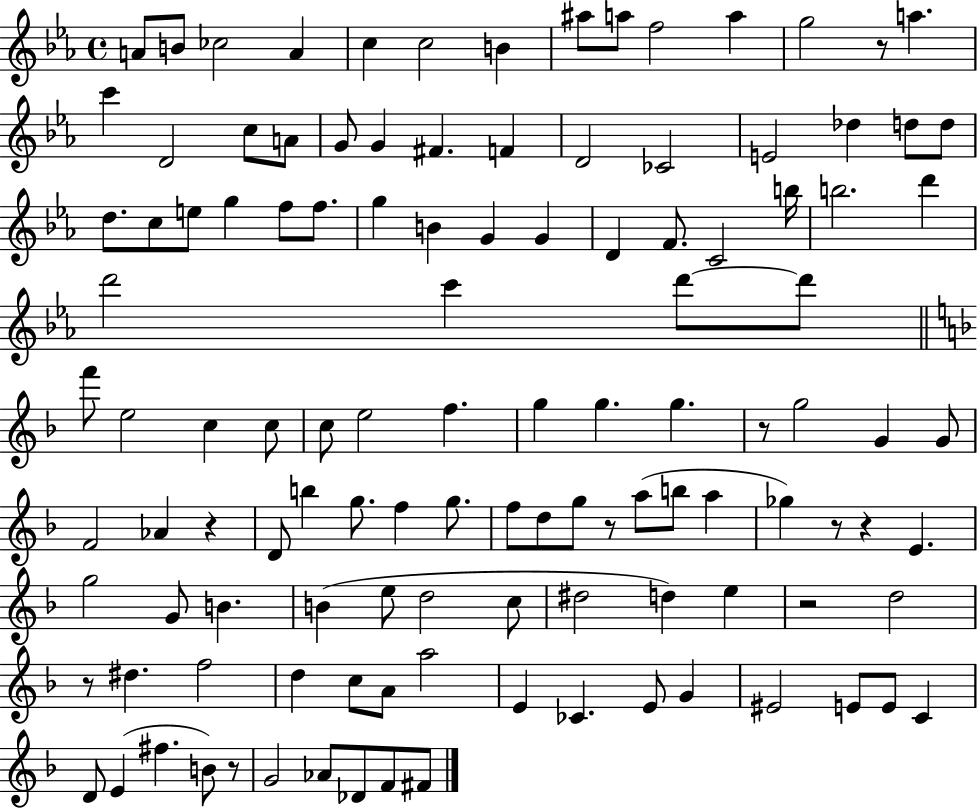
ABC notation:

X:1
T:
M:C
L:1/8
K:Eb
=A =B _c4 =A2 | c2 c4 =B2 | ^a =a f4 =a2 | g4 z =a3 |
c'2 D4 c =A | G G2 ^F3 =F2 | D4 _C4 | =E4 _d2 =d =d |
d3/2 c =e g2 f f3/2 | g2 =B2 G2 G2 | D2 F3/2 C4 =b/2 | =b6 d'2 |
d'4 c'2 d'- d' ||
K:Dm
f' e4 c2 c | c e4 f3 | g2 g3 g3 | z g4 G2 G |
F4 _A2 z2 | D =b2 g3/2 f2 g3/2 | f d g z (a =b a2 | _g2) z z2 E3 |
g4 G =B3 | (=B2 e d4 c | ^d4 =d2) e2 | z4 d4 |
z ^d3 f4 | d2 c A a4 | E2 _C3 E G2 | ^E4 =E =E C2 |
D (E2 ^f3 =B) z | G4 _A _D F ^F |]